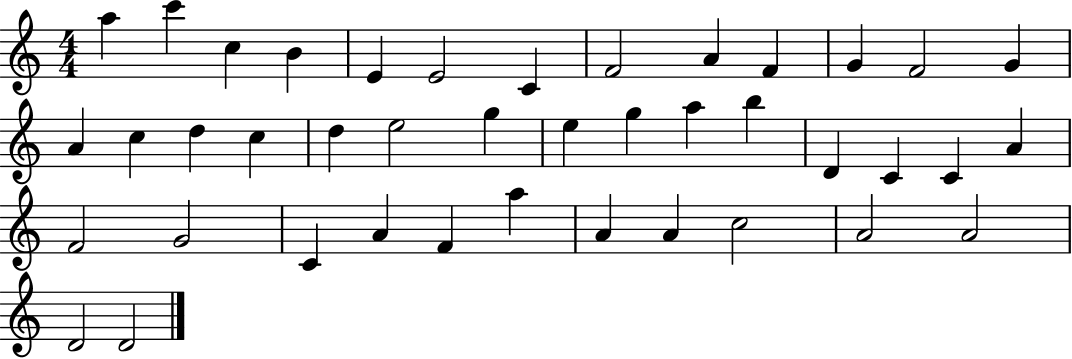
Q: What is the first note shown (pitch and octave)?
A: A5